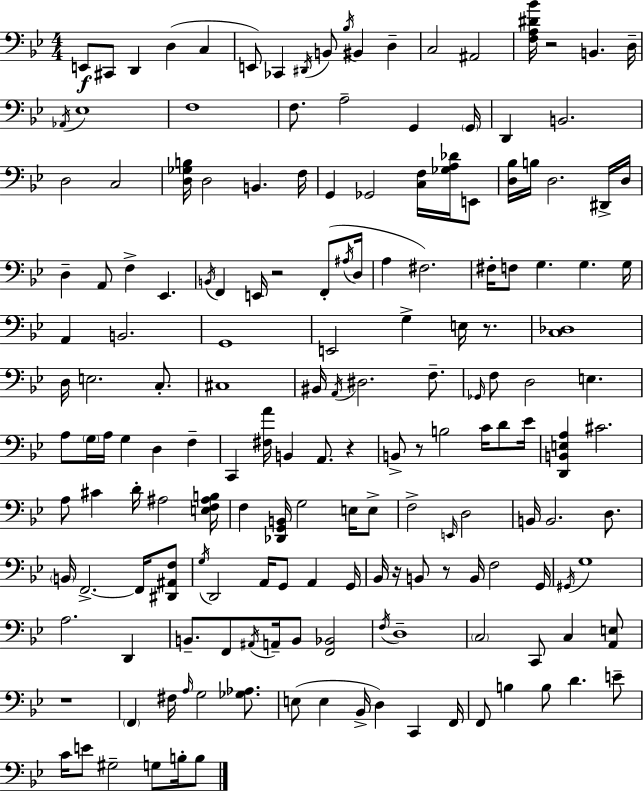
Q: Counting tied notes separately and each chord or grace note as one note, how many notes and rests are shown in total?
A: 172